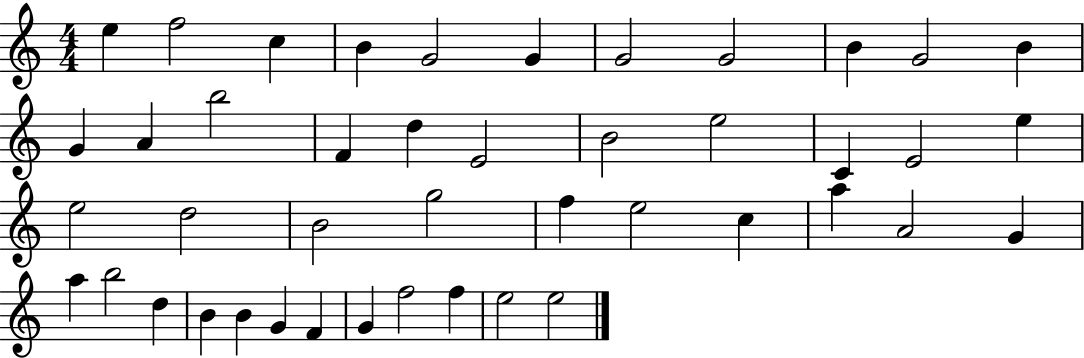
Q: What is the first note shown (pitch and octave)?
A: E5